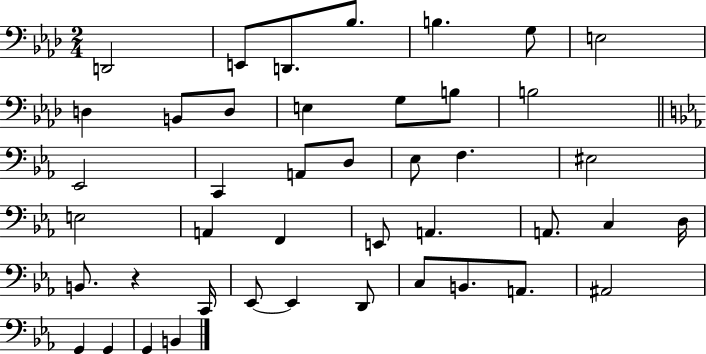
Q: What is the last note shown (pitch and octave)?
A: B2